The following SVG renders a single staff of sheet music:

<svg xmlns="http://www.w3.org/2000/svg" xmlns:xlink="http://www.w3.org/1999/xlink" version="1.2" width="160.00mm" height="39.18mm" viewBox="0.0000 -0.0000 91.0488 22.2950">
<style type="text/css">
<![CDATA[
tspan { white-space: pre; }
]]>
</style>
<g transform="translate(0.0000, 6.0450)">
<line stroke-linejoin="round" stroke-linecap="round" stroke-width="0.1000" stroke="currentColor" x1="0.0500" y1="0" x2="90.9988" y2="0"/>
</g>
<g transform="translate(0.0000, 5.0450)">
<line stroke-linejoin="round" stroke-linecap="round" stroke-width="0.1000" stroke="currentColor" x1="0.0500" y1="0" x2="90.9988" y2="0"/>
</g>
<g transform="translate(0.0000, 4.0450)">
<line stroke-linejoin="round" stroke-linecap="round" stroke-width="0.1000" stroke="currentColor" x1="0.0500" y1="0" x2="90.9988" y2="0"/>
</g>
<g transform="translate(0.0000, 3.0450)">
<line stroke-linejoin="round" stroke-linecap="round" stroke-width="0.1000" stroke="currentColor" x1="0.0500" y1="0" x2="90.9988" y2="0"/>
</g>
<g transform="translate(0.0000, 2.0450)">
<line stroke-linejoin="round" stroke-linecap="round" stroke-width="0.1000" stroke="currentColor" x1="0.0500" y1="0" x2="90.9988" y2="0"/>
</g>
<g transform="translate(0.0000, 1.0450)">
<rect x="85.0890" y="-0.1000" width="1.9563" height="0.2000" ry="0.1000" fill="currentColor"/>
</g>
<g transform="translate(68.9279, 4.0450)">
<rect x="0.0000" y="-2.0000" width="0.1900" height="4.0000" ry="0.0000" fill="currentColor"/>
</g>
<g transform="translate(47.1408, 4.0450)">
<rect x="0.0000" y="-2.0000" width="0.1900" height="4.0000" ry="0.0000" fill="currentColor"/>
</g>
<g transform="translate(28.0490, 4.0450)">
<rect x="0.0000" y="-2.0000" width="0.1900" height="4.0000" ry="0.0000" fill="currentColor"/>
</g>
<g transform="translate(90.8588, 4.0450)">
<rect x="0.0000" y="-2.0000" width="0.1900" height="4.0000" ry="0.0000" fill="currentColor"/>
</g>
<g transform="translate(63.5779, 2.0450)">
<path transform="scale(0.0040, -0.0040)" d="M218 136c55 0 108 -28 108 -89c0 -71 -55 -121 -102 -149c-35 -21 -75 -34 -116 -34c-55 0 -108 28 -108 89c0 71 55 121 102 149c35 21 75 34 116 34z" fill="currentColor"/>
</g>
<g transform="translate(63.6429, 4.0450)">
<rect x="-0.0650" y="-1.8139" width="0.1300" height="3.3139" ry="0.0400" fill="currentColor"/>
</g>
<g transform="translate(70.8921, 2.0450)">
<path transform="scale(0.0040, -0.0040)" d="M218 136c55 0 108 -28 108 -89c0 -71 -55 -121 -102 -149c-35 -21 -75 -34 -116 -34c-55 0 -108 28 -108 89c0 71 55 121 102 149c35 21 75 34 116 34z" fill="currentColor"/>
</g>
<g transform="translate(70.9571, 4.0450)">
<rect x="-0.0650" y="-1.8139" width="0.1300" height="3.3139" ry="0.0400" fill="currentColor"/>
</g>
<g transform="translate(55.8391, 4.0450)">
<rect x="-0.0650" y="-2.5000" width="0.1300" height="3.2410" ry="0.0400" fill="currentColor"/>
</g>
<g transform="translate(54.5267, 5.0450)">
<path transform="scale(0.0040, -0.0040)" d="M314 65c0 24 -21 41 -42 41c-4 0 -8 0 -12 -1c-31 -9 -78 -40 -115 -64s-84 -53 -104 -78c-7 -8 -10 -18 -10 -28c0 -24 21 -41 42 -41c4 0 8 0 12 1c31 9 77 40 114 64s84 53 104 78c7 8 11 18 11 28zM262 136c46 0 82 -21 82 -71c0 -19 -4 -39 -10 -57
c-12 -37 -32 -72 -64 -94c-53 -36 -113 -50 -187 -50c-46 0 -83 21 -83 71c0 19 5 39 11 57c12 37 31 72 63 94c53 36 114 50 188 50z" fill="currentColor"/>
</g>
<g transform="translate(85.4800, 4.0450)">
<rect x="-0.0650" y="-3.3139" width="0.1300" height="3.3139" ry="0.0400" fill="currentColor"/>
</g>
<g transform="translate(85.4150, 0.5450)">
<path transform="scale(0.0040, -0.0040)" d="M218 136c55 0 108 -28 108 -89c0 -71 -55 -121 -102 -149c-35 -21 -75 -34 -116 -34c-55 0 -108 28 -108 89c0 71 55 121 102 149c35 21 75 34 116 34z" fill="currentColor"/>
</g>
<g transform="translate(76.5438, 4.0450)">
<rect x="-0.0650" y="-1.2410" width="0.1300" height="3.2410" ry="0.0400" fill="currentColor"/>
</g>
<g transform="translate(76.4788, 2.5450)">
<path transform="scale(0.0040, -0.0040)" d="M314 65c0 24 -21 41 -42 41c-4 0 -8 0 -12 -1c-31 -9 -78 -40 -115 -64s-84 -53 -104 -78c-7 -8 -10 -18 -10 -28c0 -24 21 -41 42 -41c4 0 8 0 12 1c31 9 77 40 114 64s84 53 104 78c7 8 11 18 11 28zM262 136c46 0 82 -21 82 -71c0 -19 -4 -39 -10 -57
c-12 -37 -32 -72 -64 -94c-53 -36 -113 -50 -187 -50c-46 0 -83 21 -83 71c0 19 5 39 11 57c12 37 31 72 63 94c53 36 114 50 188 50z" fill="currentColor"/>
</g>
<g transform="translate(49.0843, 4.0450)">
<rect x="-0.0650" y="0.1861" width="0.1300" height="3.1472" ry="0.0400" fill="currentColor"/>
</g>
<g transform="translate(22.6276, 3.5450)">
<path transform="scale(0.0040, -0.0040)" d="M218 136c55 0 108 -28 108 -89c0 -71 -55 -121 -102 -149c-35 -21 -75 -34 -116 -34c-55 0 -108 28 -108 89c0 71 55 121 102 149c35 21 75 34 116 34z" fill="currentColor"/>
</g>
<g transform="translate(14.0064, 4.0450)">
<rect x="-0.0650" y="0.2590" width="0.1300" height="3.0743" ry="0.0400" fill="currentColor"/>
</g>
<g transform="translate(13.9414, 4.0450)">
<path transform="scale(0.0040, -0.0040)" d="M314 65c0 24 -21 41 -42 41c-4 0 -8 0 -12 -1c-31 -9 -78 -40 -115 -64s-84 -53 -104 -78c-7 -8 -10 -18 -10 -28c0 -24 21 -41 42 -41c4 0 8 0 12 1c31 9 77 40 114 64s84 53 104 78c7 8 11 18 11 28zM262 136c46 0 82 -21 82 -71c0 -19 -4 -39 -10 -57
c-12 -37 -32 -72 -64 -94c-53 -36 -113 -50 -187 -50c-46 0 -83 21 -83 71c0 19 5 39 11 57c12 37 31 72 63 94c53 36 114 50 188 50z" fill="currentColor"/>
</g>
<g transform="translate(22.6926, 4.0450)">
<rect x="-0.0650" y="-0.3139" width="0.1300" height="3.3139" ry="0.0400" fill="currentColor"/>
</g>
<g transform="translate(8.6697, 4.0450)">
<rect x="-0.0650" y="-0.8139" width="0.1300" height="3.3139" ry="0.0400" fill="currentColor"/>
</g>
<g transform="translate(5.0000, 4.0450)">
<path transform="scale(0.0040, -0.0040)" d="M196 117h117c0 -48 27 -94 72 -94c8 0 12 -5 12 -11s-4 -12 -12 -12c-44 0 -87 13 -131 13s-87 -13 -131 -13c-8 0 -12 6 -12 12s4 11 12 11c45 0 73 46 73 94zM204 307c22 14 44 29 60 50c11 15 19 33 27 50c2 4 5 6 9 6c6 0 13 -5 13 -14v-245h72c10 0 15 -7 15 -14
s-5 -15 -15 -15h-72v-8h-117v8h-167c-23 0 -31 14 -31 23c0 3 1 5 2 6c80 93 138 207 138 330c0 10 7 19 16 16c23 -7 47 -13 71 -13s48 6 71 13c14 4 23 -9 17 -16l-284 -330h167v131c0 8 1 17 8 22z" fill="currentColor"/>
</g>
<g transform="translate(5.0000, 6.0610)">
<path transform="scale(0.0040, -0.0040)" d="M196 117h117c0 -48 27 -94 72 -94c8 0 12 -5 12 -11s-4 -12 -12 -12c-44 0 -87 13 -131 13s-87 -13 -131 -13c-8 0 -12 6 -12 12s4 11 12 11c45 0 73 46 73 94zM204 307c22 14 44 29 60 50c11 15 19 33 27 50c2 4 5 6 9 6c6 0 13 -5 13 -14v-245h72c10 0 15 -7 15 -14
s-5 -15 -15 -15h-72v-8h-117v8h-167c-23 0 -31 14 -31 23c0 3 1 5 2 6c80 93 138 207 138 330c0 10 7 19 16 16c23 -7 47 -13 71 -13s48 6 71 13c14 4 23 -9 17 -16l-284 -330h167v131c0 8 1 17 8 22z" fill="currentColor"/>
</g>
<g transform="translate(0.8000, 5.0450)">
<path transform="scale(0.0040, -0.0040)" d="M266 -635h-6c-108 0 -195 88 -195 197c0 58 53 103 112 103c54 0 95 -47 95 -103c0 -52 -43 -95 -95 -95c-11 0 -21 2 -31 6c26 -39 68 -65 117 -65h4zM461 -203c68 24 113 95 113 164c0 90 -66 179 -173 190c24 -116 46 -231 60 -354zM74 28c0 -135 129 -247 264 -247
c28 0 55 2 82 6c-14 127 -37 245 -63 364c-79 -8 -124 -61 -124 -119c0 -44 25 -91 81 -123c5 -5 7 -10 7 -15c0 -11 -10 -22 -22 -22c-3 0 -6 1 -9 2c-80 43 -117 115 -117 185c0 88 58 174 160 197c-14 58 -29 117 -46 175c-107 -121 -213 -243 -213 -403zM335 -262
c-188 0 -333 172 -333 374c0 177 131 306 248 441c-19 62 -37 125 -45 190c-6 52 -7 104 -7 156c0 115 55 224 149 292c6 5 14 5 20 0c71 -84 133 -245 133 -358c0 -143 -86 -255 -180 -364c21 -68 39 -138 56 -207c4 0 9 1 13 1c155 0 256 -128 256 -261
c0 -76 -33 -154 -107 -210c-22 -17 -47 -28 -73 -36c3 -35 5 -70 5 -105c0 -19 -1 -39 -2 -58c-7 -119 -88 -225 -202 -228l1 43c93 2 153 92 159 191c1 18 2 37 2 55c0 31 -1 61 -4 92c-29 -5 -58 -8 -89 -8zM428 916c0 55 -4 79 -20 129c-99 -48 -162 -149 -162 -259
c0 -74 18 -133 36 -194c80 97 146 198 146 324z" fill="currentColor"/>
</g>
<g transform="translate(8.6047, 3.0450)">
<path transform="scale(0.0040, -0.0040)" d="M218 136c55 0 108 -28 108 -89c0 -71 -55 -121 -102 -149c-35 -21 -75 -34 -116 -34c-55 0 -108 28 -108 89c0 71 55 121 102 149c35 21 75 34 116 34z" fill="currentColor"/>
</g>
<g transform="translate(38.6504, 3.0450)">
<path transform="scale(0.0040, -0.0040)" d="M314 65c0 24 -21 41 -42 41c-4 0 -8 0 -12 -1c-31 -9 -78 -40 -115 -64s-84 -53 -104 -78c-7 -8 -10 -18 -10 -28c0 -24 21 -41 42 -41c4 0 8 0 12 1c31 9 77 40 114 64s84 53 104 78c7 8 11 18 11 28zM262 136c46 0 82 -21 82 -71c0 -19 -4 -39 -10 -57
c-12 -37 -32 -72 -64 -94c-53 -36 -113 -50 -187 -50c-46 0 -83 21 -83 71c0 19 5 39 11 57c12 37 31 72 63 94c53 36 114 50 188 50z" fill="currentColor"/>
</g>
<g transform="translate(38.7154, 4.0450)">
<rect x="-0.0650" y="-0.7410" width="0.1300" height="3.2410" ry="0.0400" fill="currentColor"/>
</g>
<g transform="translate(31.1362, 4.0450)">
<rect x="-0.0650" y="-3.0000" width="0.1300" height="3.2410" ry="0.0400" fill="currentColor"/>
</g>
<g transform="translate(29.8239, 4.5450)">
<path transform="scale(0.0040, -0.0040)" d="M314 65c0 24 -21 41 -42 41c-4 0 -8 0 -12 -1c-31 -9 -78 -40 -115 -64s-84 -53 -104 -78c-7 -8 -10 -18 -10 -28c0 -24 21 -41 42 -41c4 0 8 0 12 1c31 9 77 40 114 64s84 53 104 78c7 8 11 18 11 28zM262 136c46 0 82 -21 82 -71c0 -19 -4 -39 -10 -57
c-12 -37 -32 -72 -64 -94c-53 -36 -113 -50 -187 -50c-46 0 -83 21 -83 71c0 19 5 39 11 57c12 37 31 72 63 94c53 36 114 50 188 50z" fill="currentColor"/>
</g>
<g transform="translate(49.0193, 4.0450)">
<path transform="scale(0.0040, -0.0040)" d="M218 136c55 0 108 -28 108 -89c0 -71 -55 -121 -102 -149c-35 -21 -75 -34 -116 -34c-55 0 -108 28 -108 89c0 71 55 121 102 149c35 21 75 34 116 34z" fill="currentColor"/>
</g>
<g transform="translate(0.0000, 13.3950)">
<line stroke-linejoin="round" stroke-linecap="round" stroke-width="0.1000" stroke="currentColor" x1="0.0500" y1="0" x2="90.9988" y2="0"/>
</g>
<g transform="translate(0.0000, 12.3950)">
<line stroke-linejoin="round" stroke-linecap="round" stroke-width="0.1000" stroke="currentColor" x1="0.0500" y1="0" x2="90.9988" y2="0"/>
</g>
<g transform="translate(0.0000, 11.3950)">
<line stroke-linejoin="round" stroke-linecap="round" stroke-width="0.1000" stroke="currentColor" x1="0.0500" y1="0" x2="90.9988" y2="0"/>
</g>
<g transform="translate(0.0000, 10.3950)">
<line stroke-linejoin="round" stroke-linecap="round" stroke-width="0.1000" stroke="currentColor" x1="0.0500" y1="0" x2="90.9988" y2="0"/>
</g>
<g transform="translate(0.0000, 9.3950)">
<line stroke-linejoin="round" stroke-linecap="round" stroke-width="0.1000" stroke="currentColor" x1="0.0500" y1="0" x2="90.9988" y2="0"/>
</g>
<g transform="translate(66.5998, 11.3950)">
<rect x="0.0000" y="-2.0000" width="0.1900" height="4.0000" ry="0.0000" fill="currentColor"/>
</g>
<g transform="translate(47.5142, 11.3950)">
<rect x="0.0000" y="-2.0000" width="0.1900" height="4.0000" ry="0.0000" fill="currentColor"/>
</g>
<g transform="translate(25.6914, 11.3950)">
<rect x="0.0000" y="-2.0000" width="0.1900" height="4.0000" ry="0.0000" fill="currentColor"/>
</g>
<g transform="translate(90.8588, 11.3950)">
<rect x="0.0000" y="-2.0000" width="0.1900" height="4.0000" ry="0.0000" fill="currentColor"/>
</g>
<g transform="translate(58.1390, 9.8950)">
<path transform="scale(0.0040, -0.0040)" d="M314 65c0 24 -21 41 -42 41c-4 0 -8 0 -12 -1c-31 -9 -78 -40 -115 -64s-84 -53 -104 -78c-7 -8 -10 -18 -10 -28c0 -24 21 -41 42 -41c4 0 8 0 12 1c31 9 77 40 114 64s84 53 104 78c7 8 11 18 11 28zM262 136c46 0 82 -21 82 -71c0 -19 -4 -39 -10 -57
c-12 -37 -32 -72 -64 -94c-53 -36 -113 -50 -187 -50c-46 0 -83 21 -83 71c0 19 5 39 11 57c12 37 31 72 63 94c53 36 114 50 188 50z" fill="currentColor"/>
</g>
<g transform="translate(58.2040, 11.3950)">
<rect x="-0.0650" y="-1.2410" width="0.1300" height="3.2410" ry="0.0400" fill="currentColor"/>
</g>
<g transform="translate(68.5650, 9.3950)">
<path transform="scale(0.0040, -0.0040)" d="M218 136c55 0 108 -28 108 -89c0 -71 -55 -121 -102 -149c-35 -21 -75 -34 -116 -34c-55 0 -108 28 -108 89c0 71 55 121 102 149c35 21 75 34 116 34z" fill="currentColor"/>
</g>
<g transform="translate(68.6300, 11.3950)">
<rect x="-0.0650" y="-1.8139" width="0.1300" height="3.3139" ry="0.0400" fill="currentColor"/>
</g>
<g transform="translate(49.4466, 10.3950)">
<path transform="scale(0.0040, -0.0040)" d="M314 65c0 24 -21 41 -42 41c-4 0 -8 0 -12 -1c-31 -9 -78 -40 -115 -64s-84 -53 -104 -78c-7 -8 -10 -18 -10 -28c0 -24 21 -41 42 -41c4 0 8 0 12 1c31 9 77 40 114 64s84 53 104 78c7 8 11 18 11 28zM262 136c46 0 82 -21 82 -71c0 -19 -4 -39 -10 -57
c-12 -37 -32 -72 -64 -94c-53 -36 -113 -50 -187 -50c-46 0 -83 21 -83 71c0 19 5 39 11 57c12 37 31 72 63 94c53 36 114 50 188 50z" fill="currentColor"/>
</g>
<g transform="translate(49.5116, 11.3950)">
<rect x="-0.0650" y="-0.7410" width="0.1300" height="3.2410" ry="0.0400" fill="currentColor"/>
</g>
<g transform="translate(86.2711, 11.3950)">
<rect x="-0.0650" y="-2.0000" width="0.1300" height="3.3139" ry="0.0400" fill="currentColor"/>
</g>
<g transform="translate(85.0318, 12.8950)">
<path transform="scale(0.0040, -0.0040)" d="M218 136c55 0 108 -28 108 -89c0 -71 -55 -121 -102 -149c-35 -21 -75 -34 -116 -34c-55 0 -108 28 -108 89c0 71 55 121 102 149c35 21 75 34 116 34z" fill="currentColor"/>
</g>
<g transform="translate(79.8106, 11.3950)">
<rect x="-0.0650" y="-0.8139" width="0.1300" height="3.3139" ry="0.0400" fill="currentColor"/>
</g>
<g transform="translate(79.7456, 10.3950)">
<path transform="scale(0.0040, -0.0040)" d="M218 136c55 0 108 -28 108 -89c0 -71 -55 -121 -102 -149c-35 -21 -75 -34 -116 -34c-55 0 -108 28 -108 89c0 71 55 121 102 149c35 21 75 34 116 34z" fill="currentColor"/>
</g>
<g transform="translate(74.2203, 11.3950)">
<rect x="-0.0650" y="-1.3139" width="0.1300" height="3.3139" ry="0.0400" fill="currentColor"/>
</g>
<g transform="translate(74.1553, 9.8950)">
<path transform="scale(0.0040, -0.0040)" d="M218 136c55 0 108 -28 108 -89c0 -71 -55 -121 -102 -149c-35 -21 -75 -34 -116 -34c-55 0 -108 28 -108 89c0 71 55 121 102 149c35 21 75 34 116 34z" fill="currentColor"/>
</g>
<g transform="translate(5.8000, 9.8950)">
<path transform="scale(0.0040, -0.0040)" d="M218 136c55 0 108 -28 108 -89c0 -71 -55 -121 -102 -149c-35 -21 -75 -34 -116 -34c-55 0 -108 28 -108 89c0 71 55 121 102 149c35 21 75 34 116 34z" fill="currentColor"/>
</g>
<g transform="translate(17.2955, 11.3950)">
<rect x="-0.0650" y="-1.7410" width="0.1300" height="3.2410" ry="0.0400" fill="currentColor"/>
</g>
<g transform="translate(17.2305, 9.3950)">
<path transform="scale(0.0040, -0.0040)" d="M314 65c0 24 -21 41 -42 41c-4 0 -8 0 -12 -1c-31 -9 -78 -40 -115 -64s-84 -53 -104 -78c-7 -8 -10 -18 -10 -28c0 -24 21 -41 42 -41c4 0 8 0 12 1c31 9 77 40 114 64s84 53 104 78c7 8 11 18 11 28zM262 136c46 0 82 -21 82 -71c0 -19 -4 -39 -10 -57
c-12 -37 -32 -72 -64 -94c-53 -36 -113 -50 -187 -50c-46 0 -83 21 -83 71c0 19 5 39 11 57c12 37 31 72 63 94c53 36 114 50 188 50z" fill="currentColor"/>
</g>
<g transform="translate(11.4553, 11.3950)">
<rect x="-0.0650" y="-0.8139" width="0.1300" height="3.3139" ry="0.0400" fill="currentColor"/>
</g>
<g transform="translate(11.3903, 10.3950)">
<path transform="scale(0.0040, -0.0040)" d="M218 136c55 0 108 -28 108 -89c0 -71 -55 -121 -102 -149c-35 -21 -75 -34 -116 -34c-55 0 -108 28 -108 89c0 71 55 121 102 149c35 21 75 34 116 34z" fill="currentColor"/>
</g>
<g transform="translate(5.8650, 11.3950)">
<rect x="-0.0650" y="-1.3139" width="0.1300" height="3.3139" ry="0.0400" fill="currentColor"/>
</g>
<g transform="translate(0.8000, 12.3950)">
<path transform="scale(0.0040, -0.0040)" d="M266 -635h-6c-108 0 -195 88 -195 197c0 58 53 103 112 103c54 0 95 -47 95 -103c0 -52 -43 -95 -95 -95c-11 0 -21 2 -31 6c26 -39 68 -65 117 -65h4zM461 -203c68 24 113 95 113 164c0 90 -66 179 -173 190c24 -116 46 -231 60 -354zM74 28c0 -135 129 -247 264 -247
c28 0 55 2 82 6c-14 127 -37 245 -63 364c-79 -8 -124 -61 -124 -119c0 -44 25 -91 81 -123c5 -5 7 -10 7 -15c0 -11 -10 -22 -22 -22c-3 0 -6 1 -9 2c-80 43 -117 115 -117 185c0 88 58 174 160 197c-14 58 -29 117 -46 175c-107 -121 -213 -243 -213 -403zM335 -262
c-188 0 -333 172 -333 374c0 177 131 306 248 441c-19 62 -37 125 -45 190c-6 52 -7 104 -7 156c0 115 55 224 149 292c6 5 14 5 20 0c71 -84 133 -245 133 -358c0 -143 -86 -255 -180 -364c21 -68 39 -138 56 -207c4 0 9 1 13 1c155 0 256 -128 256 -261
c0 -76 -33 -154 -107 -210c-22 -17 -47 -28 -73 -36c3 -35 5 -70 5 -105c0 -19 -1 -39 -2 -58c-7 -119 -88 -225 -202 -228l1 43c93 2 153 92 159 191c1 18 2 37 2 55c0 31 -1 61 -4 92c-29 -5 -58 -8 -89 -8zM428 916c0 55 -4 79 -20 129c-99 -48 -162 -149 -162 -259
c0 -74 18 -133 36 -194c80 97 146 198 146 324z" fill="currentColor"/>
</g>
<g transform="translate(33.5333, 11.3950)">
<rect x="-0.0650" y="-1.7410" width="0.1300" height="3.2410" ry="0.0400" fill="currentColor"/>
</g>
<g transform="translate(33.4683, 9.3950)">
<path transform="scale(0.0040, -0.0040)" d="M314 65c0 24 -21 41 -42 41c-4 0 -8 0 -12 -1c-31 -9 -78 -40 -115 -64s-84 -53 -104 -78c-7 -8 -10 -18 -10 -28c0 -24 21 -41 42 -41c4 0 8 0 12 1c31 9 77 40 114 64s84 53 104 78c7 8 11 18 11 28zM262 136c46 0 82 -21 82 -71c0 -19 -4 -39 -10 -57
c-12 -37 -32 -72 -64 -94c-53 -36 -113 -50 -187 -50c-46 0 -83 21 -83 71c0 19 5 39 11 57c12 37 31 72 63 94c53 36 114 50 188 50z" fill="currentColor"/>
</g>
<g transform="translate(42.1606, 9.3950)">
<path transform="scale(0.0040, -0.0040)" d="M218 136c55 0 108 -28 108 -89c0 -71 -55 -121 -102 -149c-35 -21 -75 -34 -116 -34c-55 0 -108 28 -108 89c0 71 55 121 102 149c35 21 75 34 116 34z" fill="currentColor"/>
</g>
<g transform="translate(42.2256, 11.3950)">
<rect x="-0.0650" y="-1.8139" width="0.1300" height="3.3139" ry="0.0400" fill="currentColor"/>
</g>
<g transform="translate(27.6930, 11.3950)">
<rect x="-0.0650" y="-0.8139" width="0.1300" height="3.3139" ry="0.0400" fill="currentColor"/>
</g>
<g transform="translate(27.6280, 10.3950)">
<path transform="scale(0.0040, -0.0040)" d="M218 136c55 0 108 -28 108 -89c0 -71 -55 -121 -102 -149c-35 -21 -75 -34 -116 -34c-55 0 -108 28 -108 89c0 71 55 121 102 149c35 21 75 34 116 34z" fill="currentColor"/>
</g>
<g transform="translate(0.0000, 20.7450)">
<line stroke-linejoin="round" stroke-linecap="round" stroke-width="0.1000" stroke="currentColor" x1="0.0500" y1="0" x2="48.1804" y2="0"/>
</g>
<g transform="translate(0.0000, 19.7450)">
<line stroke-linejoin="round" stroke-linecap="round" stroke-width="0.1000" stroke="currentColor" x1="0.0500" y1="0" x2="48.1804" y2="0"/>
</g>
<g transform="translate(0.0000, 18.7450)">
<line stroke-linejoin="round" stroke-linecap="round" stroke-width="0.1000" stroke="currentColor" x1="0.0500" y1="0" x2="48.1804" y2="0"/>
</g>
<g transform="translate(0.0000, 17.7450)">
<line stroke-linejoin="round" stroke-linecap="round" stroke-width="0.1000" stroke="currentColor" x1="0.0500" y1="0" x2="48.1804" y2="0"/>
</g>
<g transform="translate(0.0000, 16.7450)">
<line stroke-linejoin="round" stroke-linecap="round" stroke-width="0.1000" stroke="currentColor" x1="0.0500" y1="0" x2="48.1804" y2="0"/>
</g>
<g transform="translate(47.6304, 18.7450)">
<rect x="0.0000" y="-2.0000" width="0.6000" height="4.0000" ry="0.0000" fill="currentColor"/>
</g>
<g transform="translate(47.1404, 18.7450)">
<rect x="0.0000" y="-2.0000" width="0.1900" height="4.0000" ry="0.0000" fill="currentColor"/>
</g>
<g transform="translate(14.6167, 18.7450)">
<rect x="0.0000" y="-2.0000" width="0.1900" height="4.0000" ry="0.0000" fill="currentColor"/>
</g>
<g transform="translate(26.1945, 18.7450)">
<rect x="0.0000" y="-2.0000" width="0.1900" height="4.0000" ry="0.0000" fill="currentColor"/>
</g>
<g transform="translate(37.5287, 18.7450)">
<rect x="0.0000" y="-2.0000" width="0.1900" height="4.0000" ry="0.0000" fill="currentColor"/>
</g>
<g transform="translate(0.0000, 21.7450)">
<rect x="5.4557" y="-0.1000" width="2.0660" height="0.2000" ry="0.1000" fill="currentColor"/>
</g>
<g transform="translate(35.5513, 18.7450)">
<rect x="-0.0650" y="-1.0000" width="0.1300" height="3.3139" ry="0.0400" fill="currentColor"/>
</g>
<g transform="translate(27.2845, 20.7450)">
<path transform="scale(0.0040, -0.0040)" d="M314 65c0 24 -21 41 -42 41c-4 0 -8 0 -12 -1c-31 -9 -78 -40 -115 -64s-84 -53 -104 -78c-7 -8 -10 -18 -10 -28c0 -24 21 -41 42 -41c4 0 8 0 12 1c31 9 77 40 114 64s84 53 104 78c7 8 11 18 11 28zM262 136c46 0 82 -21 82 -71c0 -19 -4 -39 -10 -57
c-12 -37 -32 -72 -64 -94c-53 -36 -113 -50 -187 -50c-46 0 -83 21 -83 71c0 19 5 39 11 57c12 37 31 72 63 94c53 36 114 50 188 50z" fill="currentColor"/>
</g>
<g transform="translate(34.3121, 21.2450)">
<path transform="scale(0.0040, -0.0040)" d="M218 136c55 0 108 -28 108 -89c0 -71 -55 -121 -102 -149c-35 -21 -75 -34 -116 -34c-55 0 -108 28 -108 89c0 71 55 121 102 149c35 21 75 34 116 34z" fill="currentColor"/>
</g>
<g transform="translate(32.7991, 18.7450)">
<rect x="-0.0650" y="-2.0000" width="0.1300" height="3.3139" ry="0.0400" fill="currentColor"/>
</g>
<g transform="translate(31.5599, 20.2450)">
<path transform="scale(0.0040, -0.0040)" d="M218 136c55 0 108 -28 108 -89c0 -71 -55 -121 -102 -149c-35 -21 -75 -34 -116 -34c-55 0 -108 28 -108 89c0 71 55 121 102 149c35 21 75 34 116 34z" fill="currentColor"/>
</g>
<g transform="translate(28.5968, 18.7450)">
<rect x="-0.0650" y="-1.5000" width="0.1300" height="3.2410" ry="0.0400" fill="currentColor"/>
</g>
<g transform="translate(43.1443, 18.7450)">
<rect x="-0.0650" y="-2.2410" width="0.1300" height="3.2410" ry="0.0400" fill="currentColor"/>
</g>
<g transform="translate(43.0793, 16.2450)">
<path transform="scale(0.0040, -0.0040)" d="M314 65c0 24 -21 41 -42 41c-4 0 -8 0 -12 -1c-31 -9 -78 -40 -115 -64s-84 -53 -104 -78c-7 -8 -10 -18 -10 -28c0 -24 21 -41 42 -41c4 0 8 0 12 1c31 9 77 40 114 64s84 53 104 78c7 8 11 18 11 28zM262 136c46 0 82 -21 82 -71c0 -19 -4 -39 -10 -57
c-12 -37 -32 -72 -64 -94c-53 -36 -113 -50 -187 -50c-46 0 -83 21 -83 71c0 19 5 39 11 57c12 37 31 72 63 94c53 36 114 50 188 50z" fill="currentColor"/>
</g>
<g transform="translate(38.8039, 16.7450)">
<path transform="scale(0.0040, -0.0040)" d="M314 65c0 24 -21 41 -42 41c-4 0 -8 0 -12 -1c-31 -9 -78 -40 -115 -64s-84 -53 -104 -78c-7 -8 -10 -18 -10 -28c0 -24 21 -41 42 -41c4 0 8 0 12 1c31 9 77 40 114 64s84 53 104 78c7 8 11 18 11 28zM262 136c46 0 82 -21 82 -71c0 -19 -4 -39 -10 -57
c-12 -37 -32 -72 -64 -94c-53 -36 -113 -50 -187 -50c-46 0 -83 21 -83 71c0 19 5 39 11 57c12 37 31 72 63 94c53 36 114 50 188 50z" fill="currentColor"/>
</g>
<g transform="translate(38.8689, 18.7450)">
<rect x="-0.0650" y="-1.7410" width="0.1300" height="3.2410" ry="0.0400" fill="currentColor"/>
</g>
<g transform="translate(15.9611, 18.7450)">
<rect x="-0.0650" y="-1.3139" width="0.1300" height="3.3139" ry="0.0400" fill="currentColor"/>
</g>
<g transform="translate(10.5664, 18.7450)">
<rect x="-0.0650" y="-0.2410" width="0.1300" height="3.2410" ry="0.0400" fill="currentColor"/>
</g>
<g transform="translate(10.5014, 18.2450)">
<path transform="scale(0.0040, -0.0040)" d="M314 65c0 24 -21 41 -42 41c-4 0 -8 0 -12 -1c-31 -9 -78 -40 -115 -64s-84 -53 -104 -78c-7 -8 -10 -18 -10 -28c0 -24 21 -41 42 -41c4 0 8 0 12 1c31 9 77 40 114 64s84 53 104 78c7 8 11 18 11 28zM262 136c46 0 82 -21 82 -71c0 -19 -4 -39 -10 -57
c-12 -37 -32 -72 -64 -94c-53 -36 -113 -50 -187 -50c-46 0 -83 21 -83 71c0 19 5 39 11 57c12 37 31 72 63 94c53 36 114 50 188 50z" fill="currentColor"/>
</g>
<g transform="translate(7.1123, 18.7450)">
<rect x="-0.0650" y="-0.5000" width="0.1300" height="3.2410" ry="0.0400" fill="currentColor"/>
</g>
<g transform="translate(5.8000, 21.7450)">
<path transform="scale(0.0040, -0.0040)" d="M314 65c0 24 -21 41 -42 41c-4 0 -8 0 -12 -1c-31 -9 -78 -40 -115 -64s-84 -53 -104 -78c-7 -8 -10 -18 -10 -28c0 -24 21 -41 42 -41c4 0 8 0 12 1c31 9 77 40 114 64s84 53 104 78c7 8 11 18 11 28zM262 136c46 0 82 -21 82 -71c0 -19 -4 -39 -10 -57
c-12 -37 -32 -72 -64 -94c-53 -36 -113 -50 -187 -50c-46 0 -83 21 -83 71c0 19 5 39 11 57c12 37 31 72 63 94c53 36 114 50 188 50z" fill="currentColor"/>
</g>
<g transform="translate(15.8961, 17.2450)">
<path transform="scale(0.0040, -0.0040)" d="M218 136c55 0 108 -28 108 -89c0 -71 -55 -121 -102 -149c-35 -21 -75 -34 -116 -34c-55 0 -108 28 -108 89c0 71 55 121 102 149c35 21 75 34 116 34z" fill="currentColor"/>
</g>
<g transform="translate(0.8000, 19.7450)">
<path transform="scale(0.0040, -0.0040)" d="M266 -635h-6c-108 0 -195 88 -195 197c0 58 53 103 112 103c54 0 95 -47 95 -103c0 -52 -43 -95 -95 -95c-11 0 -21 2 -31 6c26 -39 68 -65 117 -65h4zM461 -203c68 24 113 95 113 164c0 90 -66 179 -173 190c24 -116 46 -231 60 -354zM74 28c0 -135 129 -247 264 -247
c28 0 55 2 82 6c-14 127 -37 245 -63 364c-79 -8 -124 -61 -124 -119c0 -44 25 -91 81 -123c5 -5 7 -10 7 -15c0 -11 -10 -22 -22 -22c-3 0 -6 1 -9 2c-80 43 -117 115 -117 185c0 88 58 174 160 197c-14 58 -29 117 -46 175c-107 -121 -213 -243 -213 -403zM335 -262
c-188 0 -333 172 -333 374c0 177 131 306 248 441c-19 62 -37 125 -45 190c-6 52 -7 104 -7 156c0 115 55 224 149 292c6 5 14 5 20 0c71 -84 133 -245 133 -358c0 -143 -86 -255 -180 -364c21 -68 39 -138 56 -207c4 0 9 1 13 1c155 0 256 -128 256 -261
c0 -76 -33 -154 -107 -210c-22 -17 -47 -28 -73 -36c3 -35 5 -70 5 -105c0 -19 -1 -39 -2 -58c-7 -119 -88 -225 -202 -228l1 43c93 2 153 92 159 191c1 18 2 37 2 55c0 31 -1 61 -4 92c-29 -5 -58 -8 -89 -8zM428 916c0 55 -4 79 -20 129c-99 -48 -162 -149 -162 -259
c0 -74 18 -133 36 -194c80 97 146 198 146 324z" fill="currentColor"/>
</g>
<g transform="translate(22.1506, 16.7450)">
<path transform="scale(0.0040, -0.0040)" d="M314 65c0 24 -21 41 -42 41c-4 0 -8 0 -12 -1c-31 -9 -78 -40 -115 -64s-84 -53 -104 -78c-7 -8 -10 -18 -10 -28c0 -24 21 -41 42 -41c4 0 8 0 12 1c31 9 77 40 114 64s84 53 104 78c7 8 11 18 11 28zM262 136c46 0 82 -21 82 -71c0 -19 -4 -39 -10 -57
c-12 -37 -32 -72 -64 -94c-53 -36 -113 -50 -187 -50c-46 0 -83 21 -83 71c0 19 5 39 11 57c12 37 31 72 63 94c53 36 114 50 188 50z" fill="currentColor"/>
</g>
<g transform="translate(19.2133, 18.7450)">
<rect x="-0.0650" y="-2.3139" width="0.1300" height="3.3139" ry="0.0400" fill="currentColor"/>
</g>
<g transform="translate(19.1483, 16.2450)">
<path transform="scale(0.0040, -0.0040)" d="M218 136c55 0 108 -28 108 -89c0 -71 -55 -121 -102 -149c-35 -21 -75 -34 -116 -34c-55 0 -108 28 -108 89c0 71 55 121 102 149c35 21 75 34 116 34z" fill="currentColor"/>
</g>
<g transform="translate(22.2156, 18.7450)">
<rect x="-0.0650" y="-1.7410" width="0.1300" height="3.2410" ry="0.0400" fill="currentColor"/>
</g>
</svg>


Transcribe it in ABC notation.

X:1
T:
M:4/4
L:1/8
K:C
d2 B4 c2 | A4 d4 | B2 G4 f2 | f2 e4 b2 |
e2 d2 f4 | d2 f4 f2 | d4 e4 | f2 e2 d2 F2 |
C4 c4 | e2 g2 f4 | E4 F2 D2 | f4 g4 |]